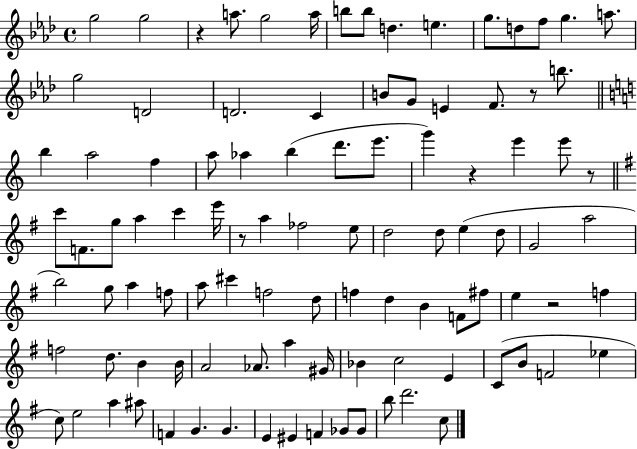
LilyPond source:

{
  \clef treble
  \time 4/4
  \defaultTimeSignature
  \key aes \major
  g''2 g''2 | r4 a''8. g''2 a''16 | b''8 b''8 d''4. e''4. | g''8. d''8 f''8 g''4. a''8. | \break g''2 d'2 | d'2. c'4 | b'8 g'8 e'4 f'8. r8 b''8. | \bar "||" \break \key c \major b''4 a''2 f''4 | a''8 aes''4 b''4( d'''8. e'''8. | g'''4) r4 e'''4 e'''8 r8 | \bar "||" \break \key e \minor c'''8 f'8. g''8 a''4 c'''4 e'''16 | r8 a''4 fes''2 e''8 | d''2 d''8 e''4( d''8 | g'2 a''2 | \break b''2) g''8 a''4 f''8 | a''8 cis'''4 f''2 d''8 | f''4 d''4 b'4 f'8 fis''8 | e''4 r2 f''4 | \break f''2 d''8. b'4 b'16 | a'2 aes'8. a''4 gis'16 | bes'4 c''2 e'4 | c'8( b'8 f'2 ees''4 | \break c''8) e''2 a''4 ais''8 | f'4 g'4. g'4. | e'4 eis'4 f'4 ges'8 ges'8 | b''8 d'''2. c''8 | \break \bar "|."
}